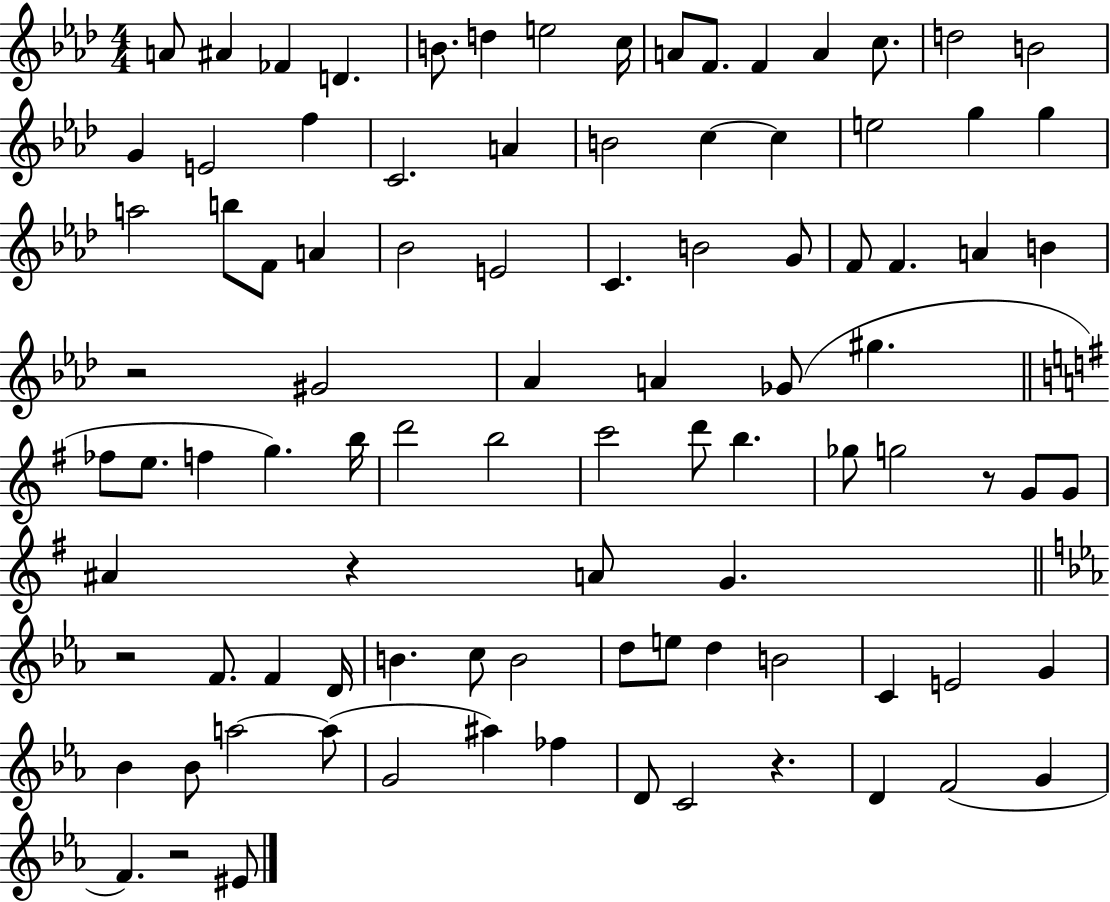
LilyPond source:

{
  \clef treble
  \numericTimeSignature
  \time 4/4
  \key aes \major
  a'8 ais'4 fes'4 d'4. | b'8. d''4 e''2 c''16 | a'8 f'8. f'4 a'4 c''8. | d''2 b'2 | \break g'4 e'2 f''4 | c'2. a'4 | b'2 c''4~ c''4 | e''2 g''4 g''4 | \break a''2 b''8 f'8 a'4 | bes'2 e'2 | c'4. b'2 g'8 | f'8 f'4. a'4 b'4 | \break r2 gis'2 | aes'4 a'4 ges'8( gis''4. | \bar "||" \break \key g \major fes''8 e''8. f''4 g''4.) b''16 | d'''2 b''2 | c'''2 d'''8 b''4. | ges''8 g''2 r8 g'8 g'8 | \break ais'4 r4 a'8 g'4. | \bar "||" \break \key ees \major r2 f'8. f'4 d'16 | b'4. c''8 b'2 | d''8 e''8 d''4 b'2 | c'4 e'2 g'4 | \break bes'4 bes'8 a''2~ a''8( | g'2 ais''4) fes''4 | d'8 c'2 r4. | d'4 f'2( g'4 | \break f'4.) r2 eis'8 | \bar "|."
}